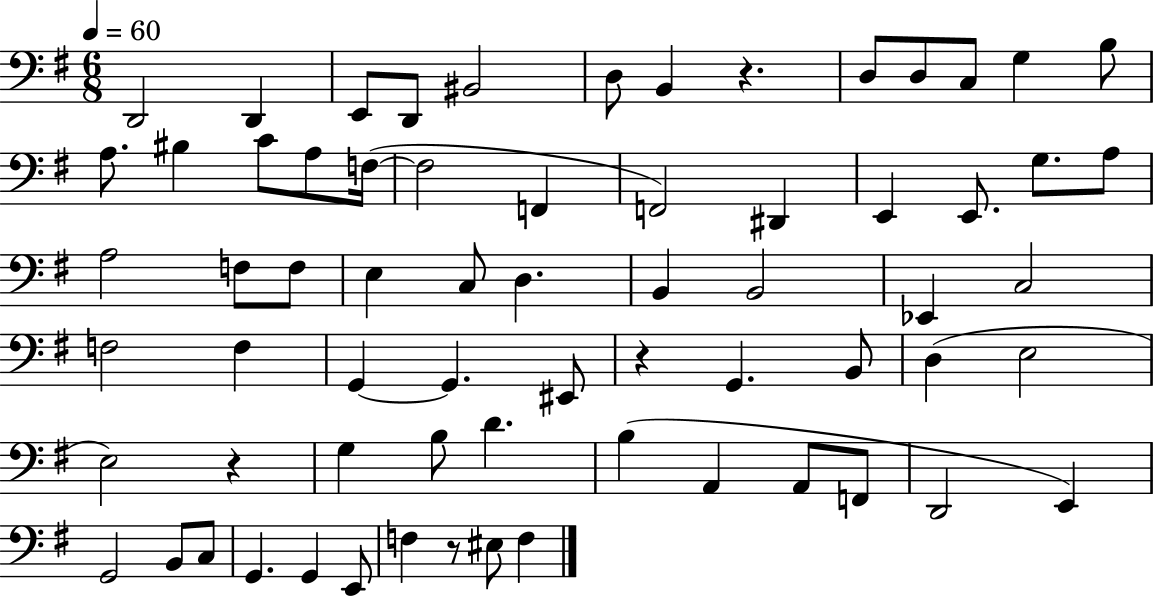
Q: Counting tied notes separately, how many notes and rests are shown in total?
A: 67